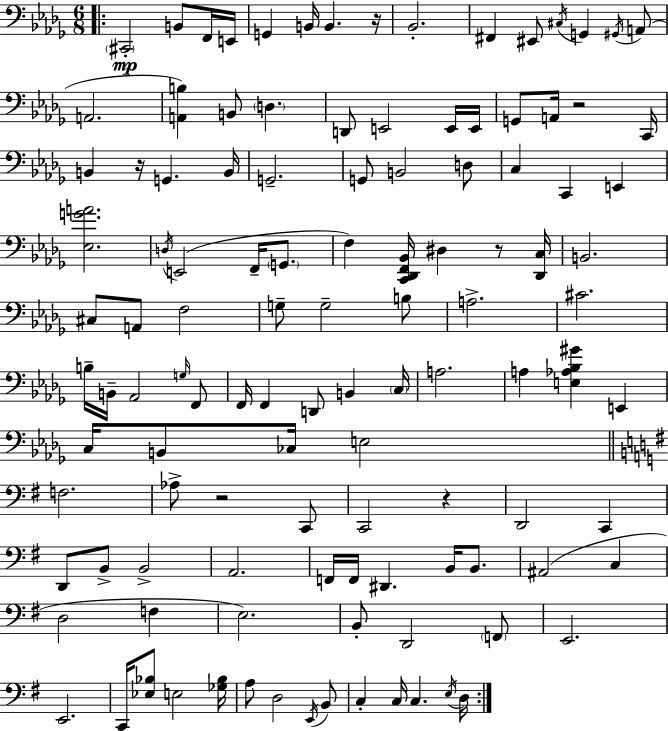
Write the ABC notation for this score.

X:1
T:
M:6/8
L:1/8
K:Bbm clef=bass
|: !mp!.^C,,4 =B,, F,,/2 =E,,/2 | =G,,2 =B,,/2 =B,,3 z/2 | .B,,6 | ^F,,2 ^E,, {/^C,/2} =G,,2 {/^G,,/2} (=A,, |
=A,,6 | [=A,,=B,]2) =B,, =D,3 | =D,, =E,,4 =E,,/2 =E,,/2 | =G,, =A,,/2 z4 C,,/2 |
=B,,2 z/2 =G,,3 =B,,/2 | !tenuto!=G,,6 | =G,, =B,,4 =D, | C,2 C,,2 =E,,2 |
[E,=G=A]6 | {/=D,/2} (=E,,4 !tenuto!F,,/2 =G,,3/2 | F,2) [C,,D,,F,,B,,]/2 ^D,2 z [_D,,C,]/2 | =B,,6 |
^C, =A,, F,4 | !tenuto!=G, !tenuto!=G,4 =B, | !accent!=A,6 | ^C6 |
!tenuto!=B,/2 !tenuto!=B,,/2 A,,4 {=G,/2} F,, | F,,/2 F,,2 =D,, =B,,2 C,/2 | =A,6 | =A,2 [=E,_A,B,^G]2 =E,,2 |
C,/2 =B,, _C,/2 =E,4 ||
K:G clef=bass
=F,6 | !accent!_A, z4 C,, | C,,4 z2 | D,,4 C,,2 |
D,, !accent!B,, !accent!B,,4 | A,,6 | =F,,/2 =F,,/2 ^D,,3 B,,/2 B,,3/2 | (^A,,4 C,2 |
D,4 =F,2 | E,6) | .B,, D,,4 =F,, | E,,6 |
E,,6 | C,,/2 [_E,_B,] =E,4 [_G,_B,]/2 | A, D,4 {/E,,/2} B,, | .C,2 C,/2 C,3 {/E,/2} D,/2 :|